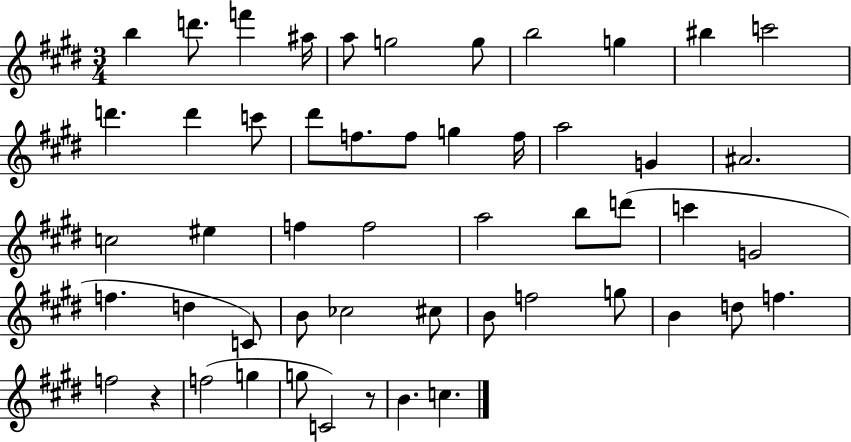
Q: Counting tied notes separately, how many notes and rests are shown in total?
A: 52